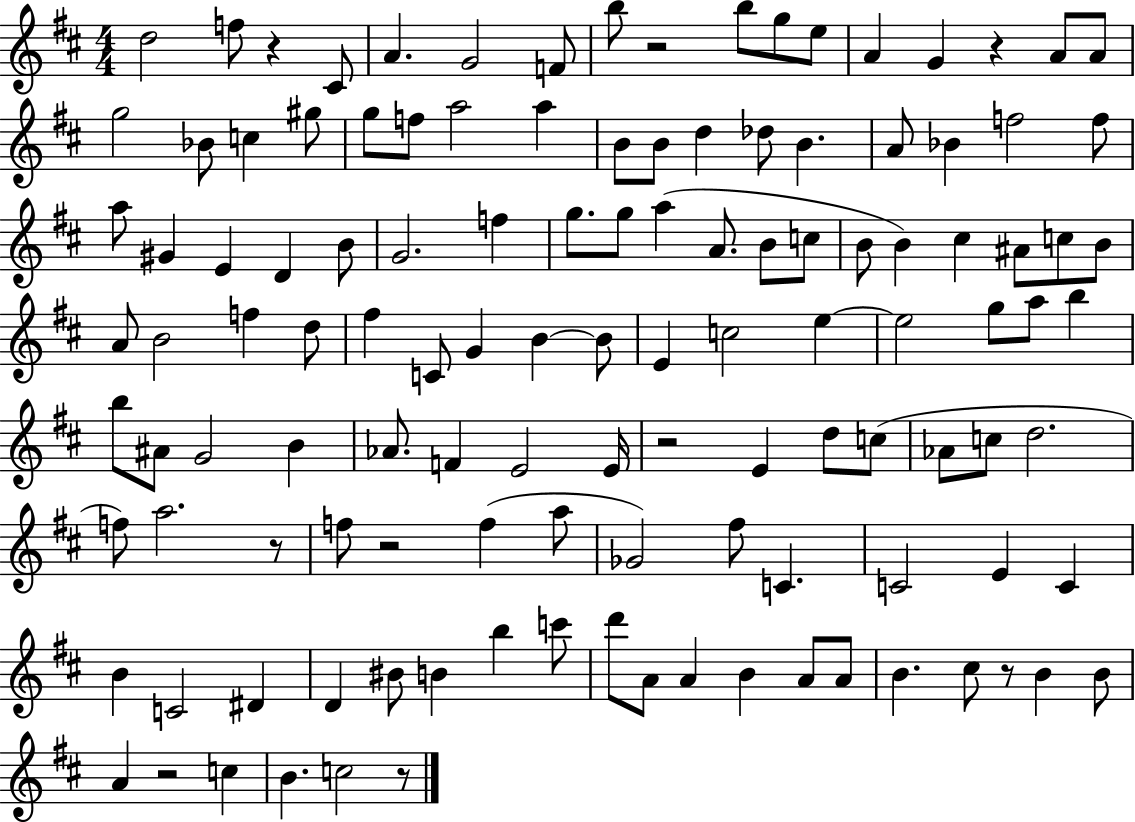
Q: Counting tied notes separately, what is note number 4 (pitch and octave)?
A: A4